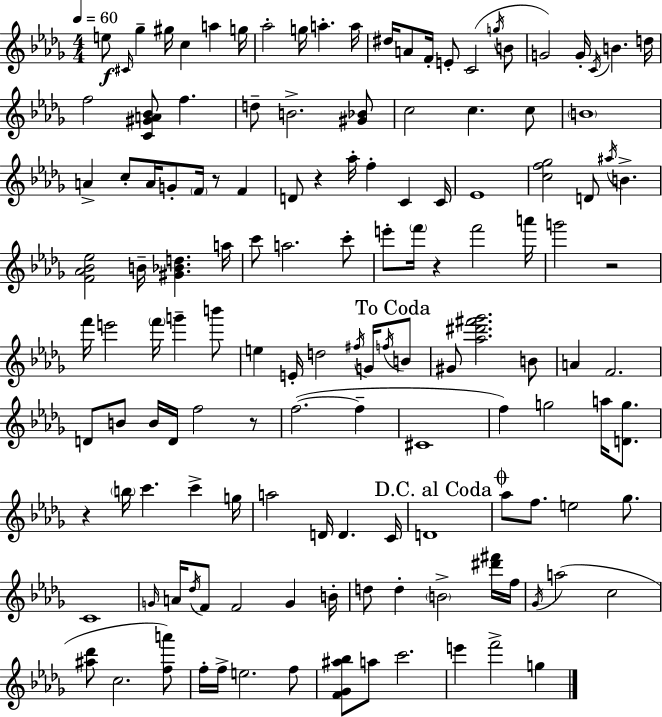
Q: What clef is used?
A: treble